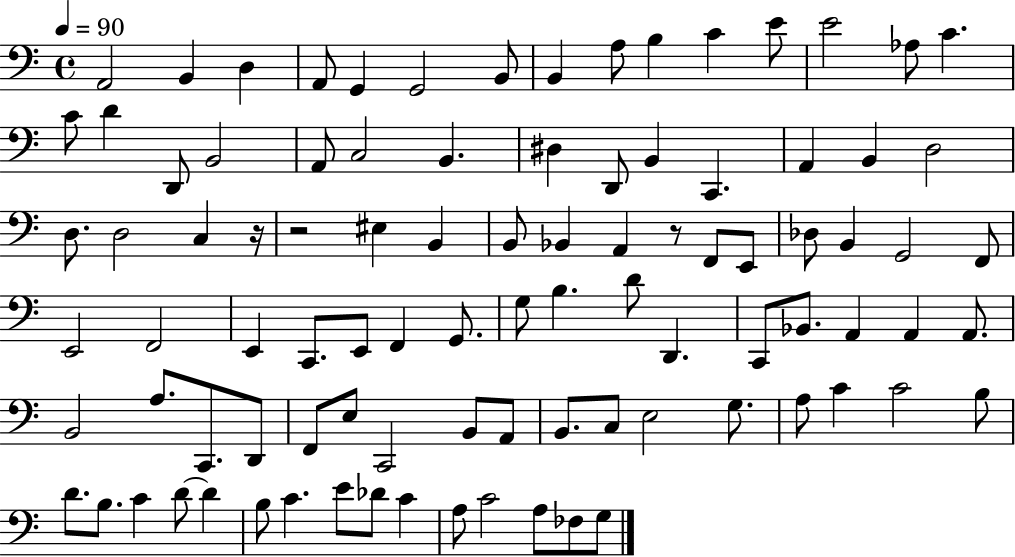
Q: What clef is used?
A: bass